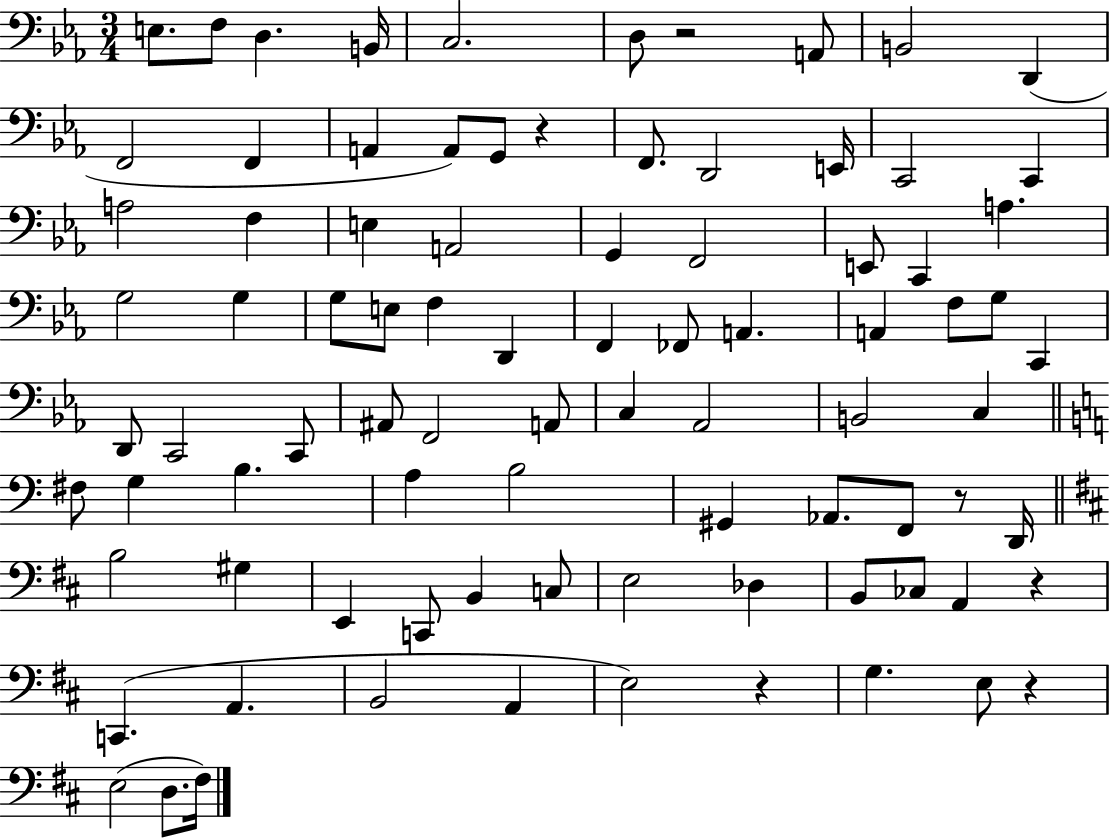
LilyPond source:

{
  \clef bass
  \numericTimeSignature
  \time 3/4
  \key ees \major
  e8. f8 d4. b,16 | c2. | d8 r2 a,8 | b,2 d,4( | \break f,2 f,4 | a,4 a,8) g,8 r4 | f,8. d,2 e,16 | c,2 c,4 | \break a2 f4 | e4 a,2 | g,4 f,2 | e,8 c,4 a4. | \break g2 g4 | g8 e8 f4 d,4 | f,4 fes,8 a,4. | a,4 f8 g8 c,4 | \break d,8 c,2 c,8 | ais,8 f,2 a,8 | c4 aes,2 | b,2 c4 | \break \bar "||" \break \key c \major fis8 g4 b4. | a4 b2 | gis,4 aes,8. f,8 r8 d,16 | \bar "||" \break \key d \major b2 gis4 | e,4 c,8 b,4 c8 | e2 des4 | b,8 ces8 a,4 r4 | \break c,4.( a,4. | b,2 a,4 | e2) r4 | g4. e8 r4 | \break e2( d8. fis16) | \bar "|."
}